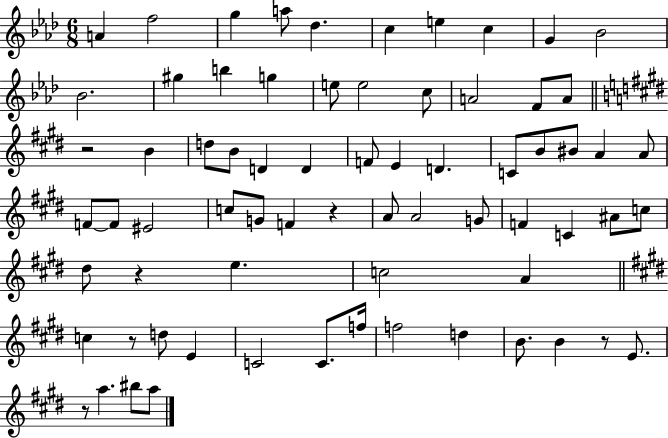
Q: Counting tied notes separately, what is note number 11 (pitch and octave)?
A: Bb4